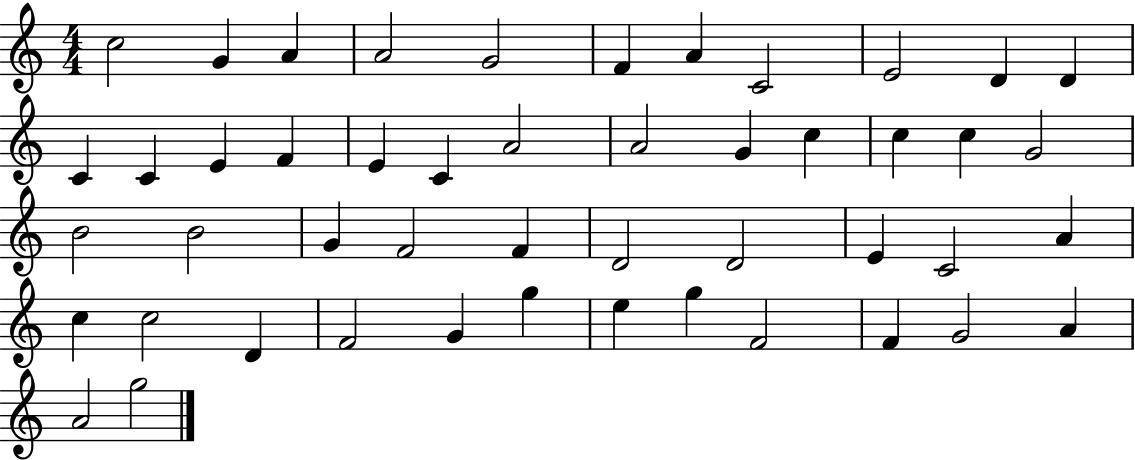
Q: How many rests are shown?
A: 0